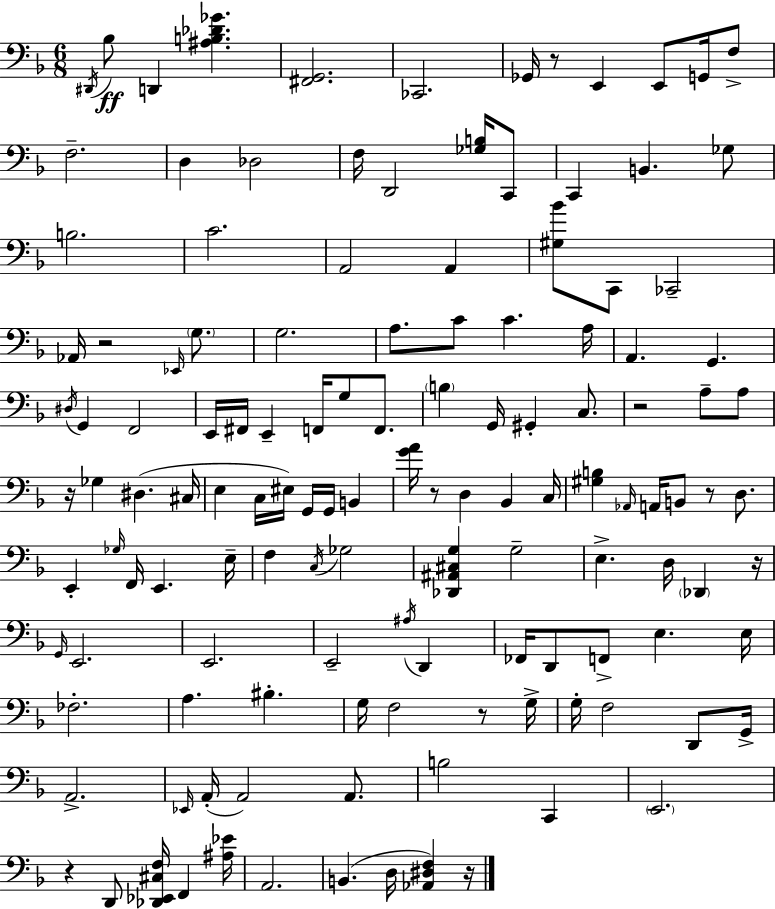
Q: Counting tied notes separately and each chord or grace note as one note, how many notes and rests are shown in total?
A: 131